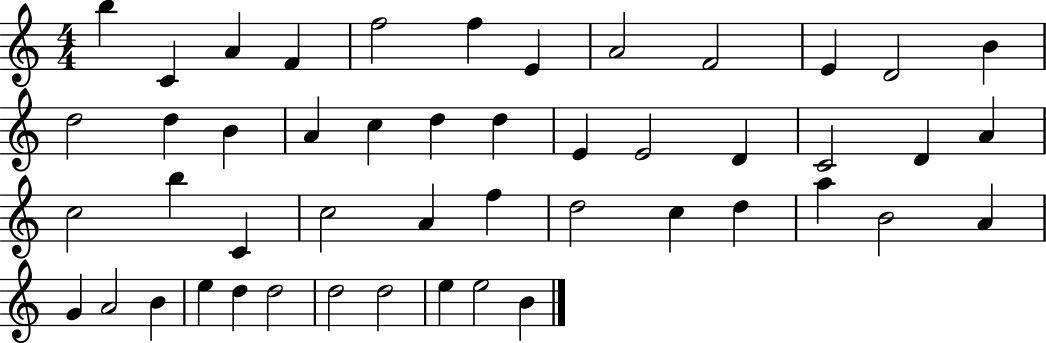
B5/q C4/q A4/q F4/q F5/h F5/q E4/q A4/h F4/h E4/q D4/h B4/q D5/h D5/q B4/q A4/q C5/q D5/q D5/q E4/q E4/h D4/q C4/h D4/q A4/q C5/h B5/q C4/q C5/h A4/q F5/q D5/h C5/q D5/q A5/q B4/h A4/q G4/q A4/h B4/q E5/q D5/q D5/h D5/h D5/h E5/q E5/h B4/q